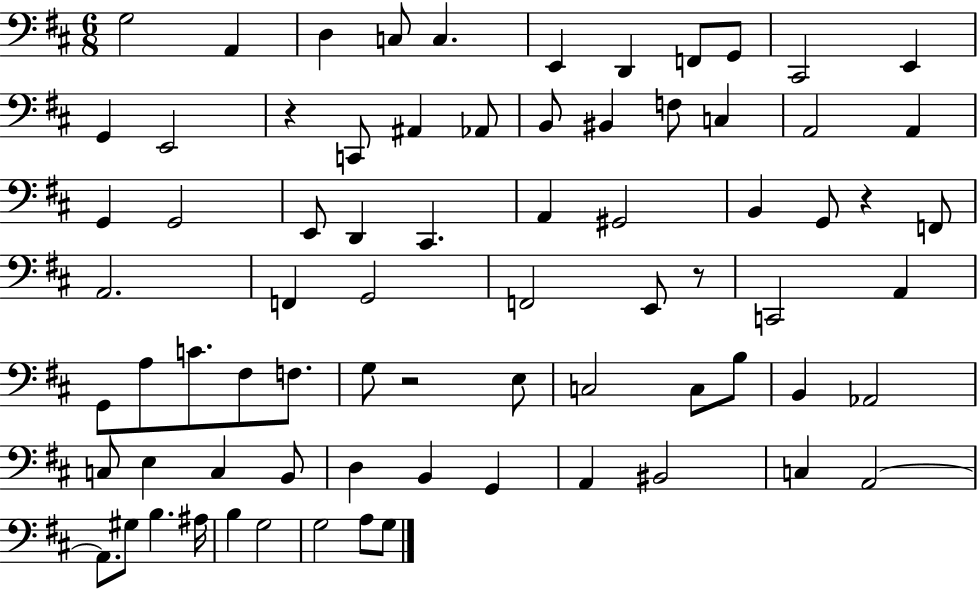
{
  \clef bass
  \numericTimeSignature
  \time 6/8
  \key d \major
  g2 a,4 | d4 c8 c4. | e,4 d,4 f,8 g,8 | cis,2 e,4 | \break g,4 e,2 | r4 c,8 ais,4 aes,8 | b,8 bis,4 f8 c4 | a,2 a,4 | \break g,4 g,2 | e,8 d,4 cis,4. | a,4 gis,2 | b,4 g,8 r4 f,8 | \break a,2. | f,4 g,2 | f,2 e,8 r8 | c,2 a,4 | \break g,8 a8 c'8. fis8 f8. | g8 r2 e8 | c2 c8 b8 | b,4 aes,2 | \break c8 e4 c4 b,8 | d4 b,4 g,4 | a,4 bis,2 | c4 a,2~ | \break a,8. gis8 b4. ais16 | b4 g2 | g2 a8 g8 | \bar "|."
}